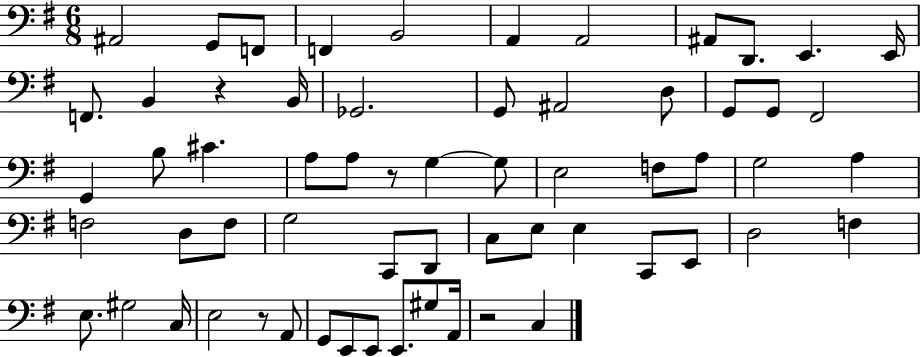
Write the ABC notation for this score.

X:1
T:
M:6/8
L:1/8
K:G clef=bass
^A,,4 G,, =F,, | =F,,2 B,,4 | A,,2 A,,4 | ^A,, D,,3/2 E,,3 E,,/2 |
=F,,3/2 B,,2 z2 B,,/2 | _G,,6 | G,, ^A,,4 D, | G,, G,, F,,4 |
G,,2 B, ^C3 | A, A, z G,2- G, | E,4 =F, A, | G,4 A,2 |
=F,4 D, =F, | G,4 C,, D,, | C, E, E,2 C,, E,, | D,4 =F,2 |
E,3/2 ^G,4 C,/2 | E,4 z A,, | G,, E,, E,, E,,3/2 ^G, A,,/2 | z4 C,2 |]